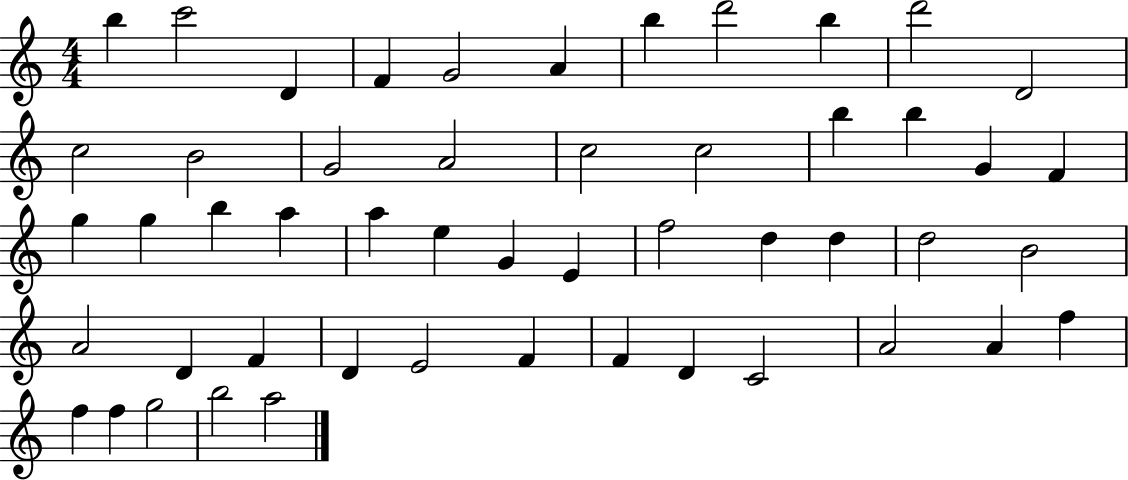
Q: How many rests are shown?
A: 0